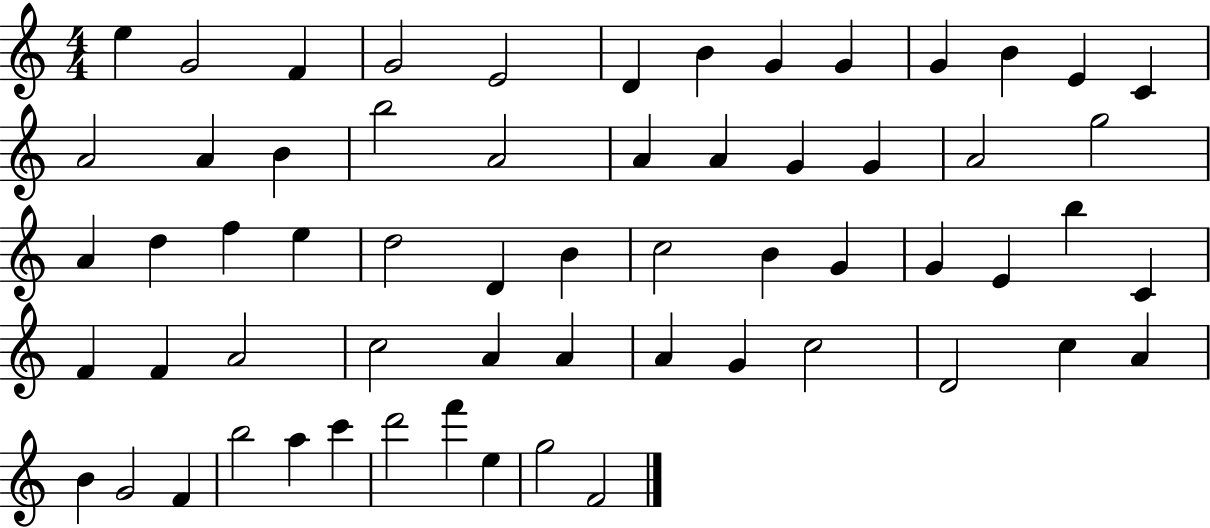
{
  \clef treble
  \numericTimeSignature
  \time 4/4
  \key c \major
  e''4 g'2 f'4 | g'2 e'2 | d'4 b'4 g'4 g'4 | g'4 b'4 e'4 c'4 | \break a'2 a'4 b'4 | b''2 a'2 | a'4 a'4 g'4 g'4 | a'2 g''2 | \break a'4 d''4 f''4 e''4 | d''2 d'4 b'4 | c''2 b'4 g'4 | g'4 e'4 b''4 c'4 | \break f'4 f'4 a'2 | c''2 a'4 a'4 | a'4 g'4 c''2 | d'2 c''4 a'4 | \break b'4 g'2 f'4 | b''2 a''4 c'''4 | d'''2 f'''4 e''4 | g''2 f'2 | \break \bar "|."
}